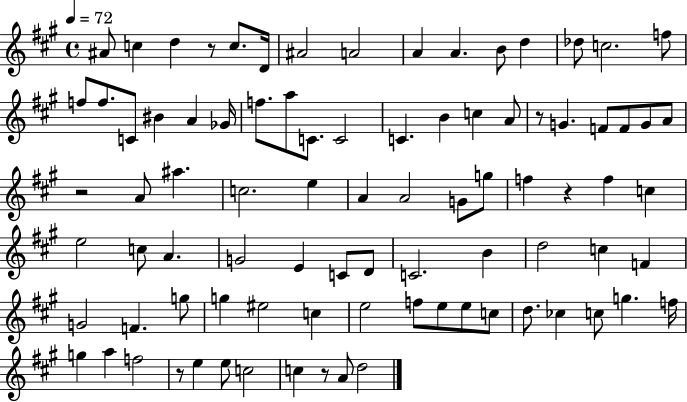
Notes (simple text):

A#4/e C5/q D5/q R/e C5/e. D4/s A#4/h A4/h A4/q A4/q. B4/e D5/q Db5/e C5/h. F5/e F5/e F5/e. C4/e B#4/q A4/q Gb4/s F5/e. A5/e C4/e. C4/h C4/q. B4/q C5/q A4/e R/e G4/q. F4/e F4/e G4/e A4/e R/h A4/e A#5/q. C5/h. E5/q A4/q A4/h G4/e G5/e F5/q R/q F5/q C5/q E5/h C5/e A4/q. G4/h E4/q C4/e D4/e C4/h. B4/q D5/h C5/q F4/q G4/h F4/q. G5/e G5/q E#5/h C5/q E5/h F5/e E5/e E5/e C5/e D5/e. Cb5/q C5/e G5/q. F5/s G5/q A5/q F5/h R/e E5/q E5/e C5/h C5/q R/e A4/e D5/h